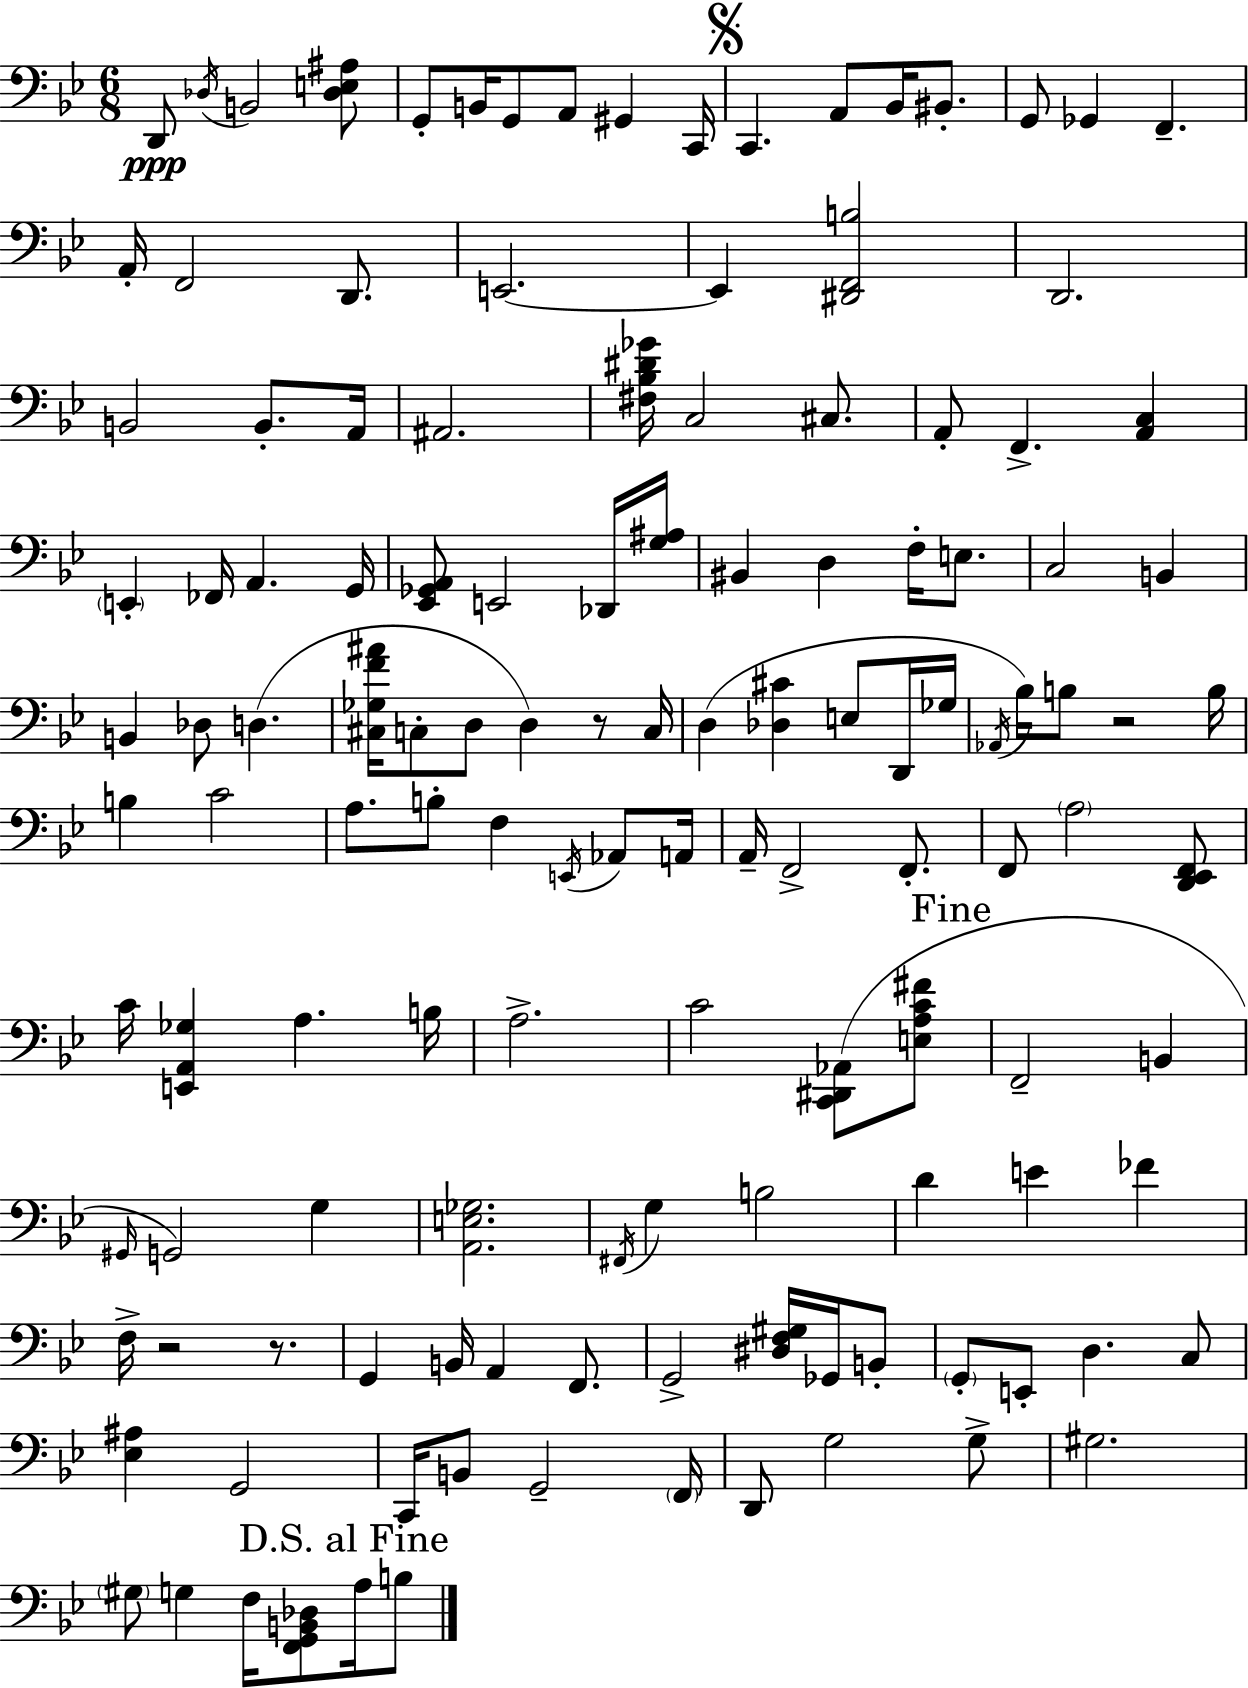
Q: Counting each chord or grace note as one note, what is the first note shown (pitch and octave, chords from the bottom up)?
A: D2